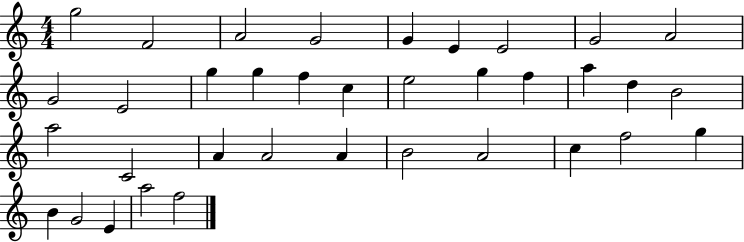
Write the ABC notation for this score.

X:1
T:
M:4/4
L:1/8
K:C
g4 F4 | A4 G4 | G2 E2 E4 | G4 A4 |
G4 E4 | g2 g2 f2 c2 | e4 g2 f2 | a2 d2 B4 |
a4 C4 | A2 A4 A2 | B4 A4 | c2 f4 g2 |
B2 G4 E2 | a4 f4 |]